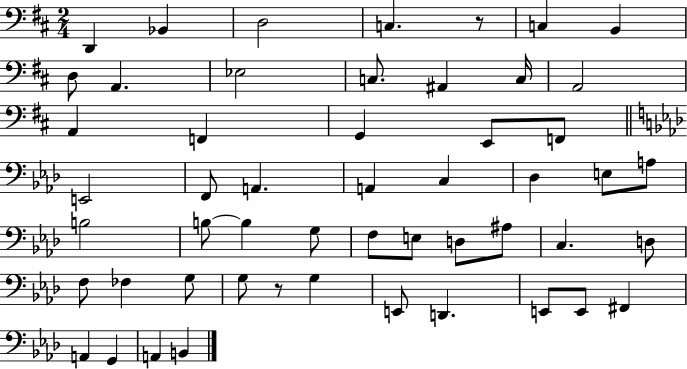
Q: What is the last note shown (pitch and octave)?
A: B2